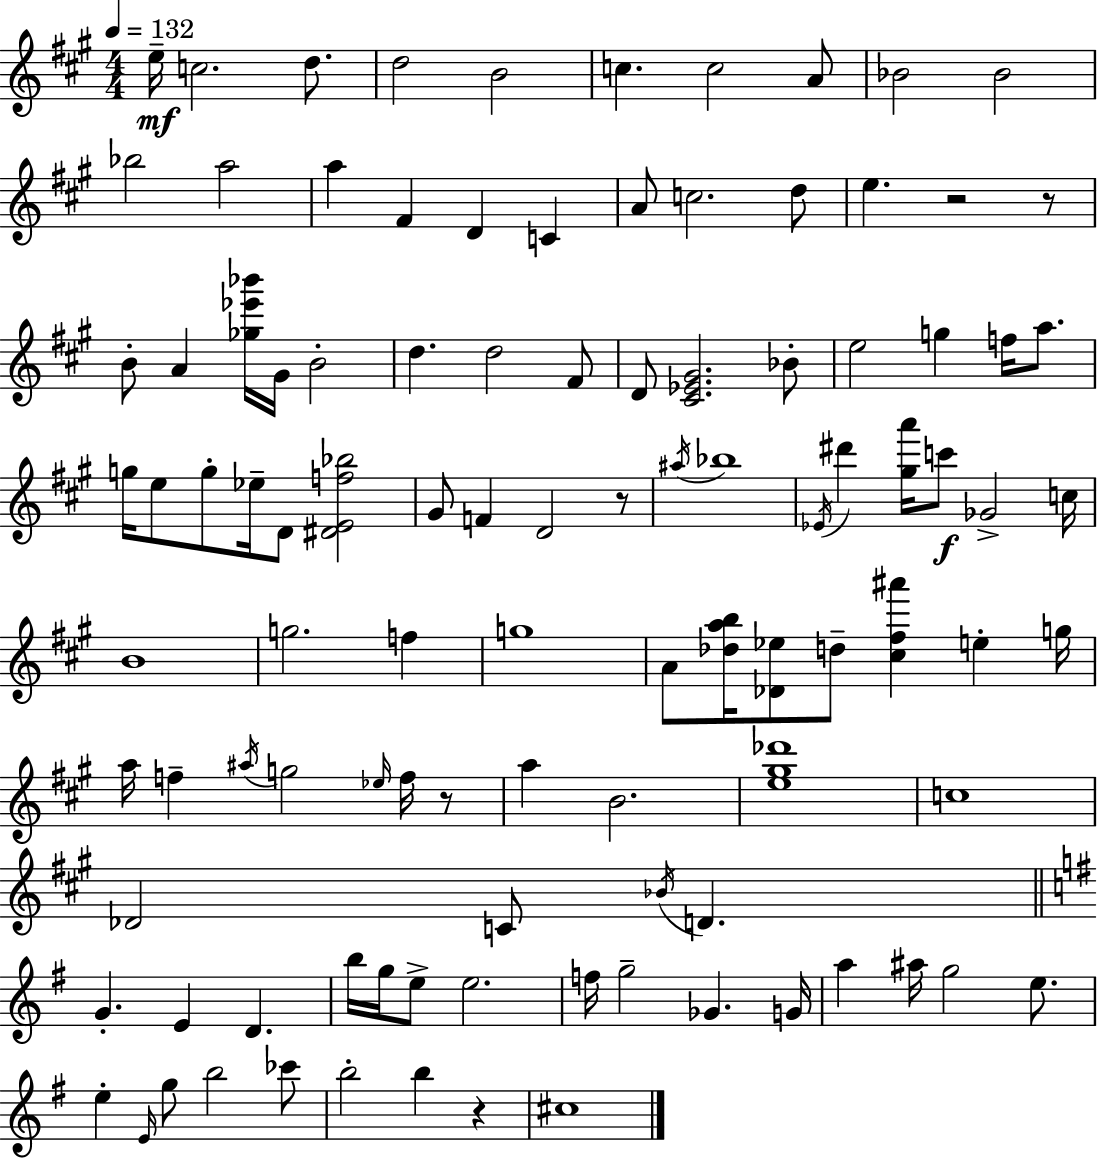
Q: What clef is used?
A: treble